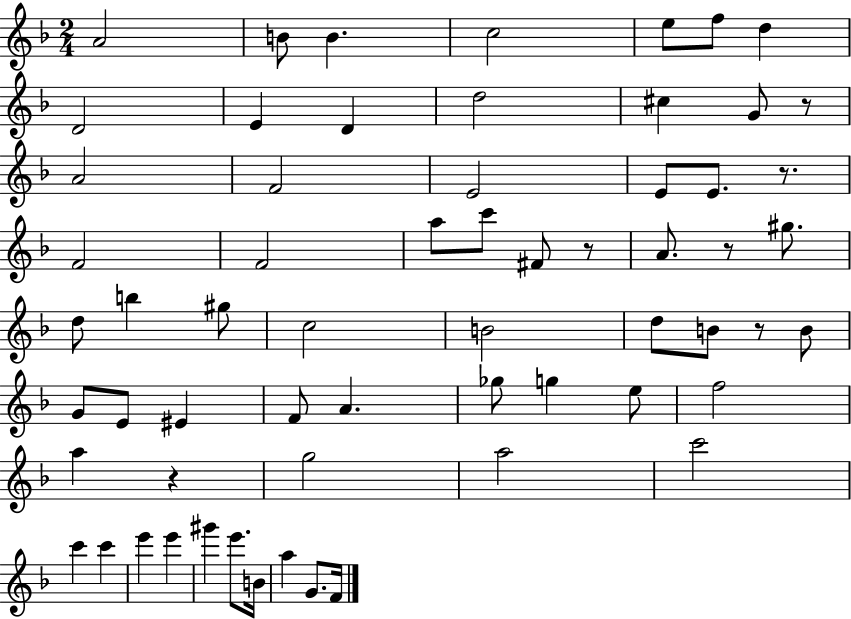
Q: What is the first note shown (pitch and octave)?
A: A4